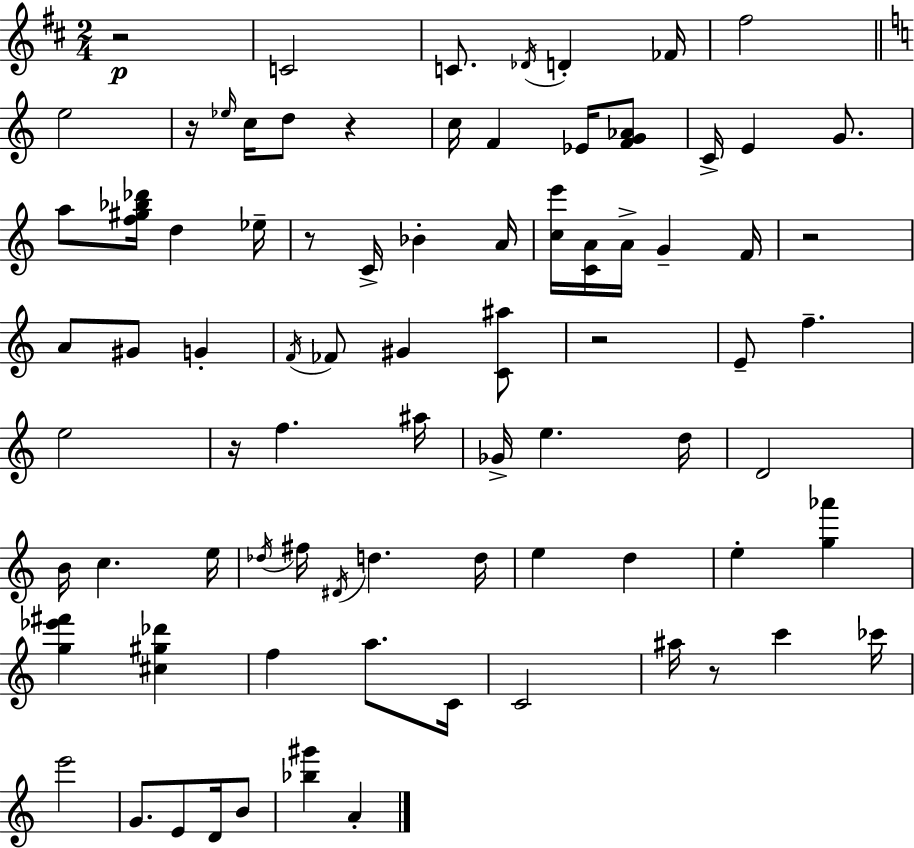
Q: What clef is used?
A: treble